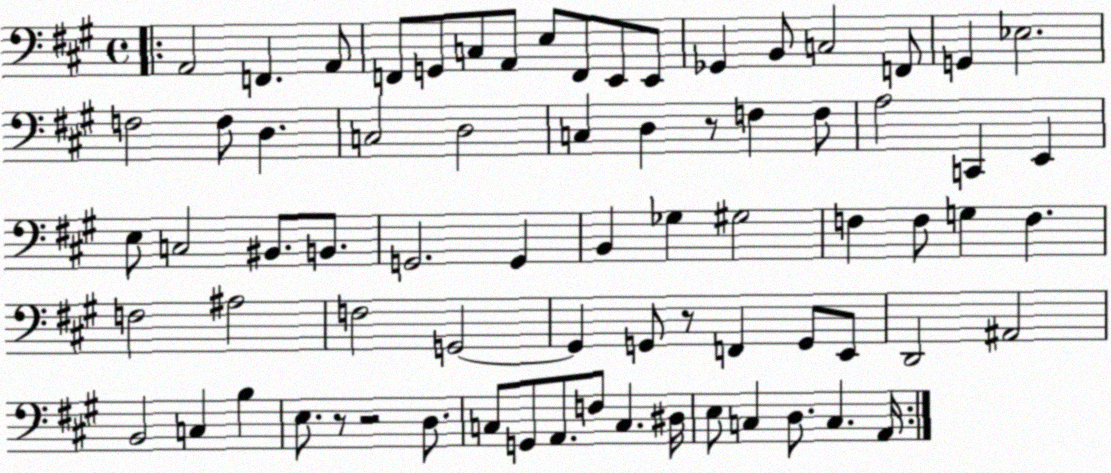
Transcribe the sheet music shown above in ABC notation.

X:1
T:
M:C
L:1/8
K:A clef=bass
|: A,,4 =F,,3 A,, | =F,, =G,, =C, A,, E, =F,, E,, E,, | _G,,2 B,, =C,4 =F,, | =G,,2 _E,6 |
=F,4 =F, D,3 | =C,4 D,4 | =C,2 D,2 z =F,2 =F, | A,4 =C,,2 E,,2 |
E, =C,4 ^B,,3/2 =B,,3/2 | =G,,6 =G,,2 | B,,2 _G,2 ^G,4 | =F,2 =F, =G,2 =F,3 |
=F,4 ^A,4 | =F,4 =G,,4- | =G,,2 =G,, z =F,,2 =G,, E,, | D,,4 ^A,,4 |
B,,4 =C,2 B,2 | E,3/2 z z4 D,3/2 | =C, =G,, A,,3/2 =F, =C,3 ^D,/2 | E, =C,2 D,3/2 =C,3 A,,/2 :|